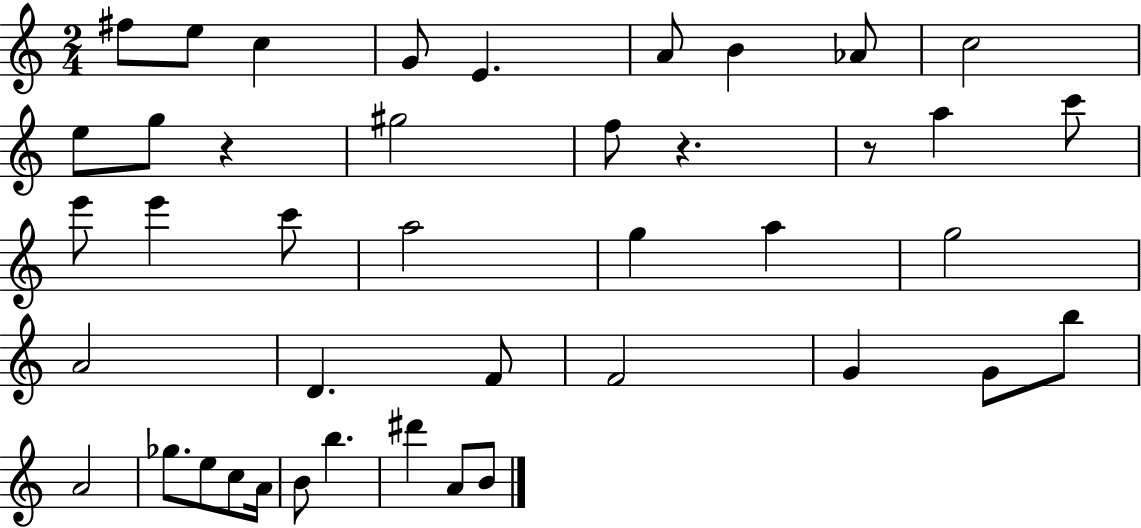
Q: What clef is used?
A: treble